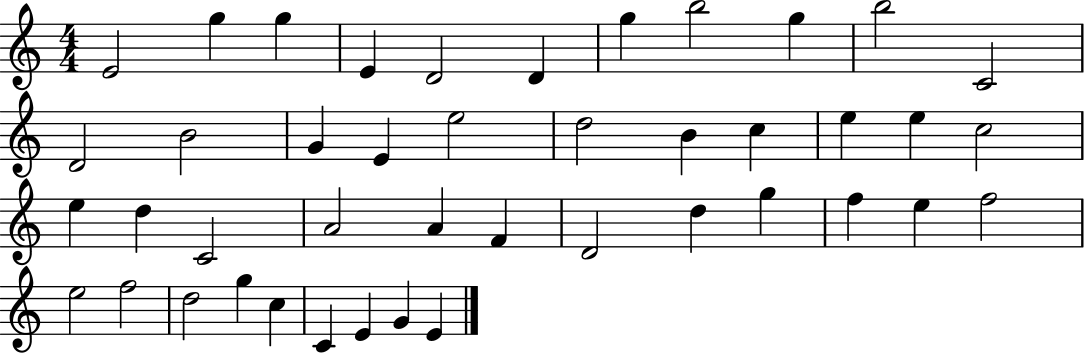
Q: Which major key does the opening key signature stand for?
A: C major